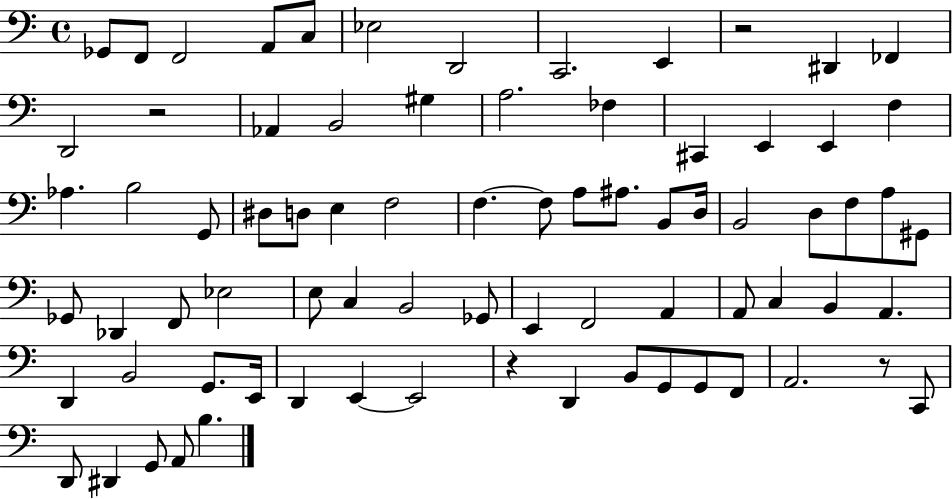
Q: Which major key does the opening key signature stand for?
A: C major